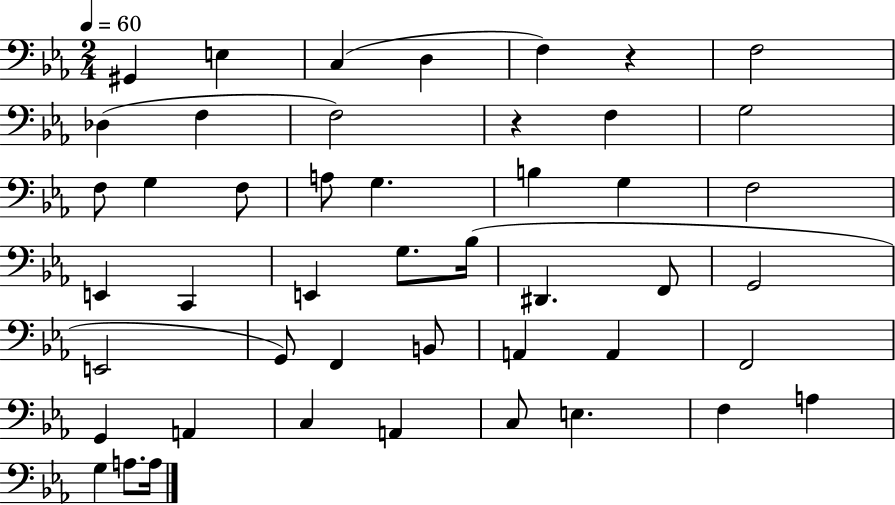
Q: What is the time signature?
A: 2/4